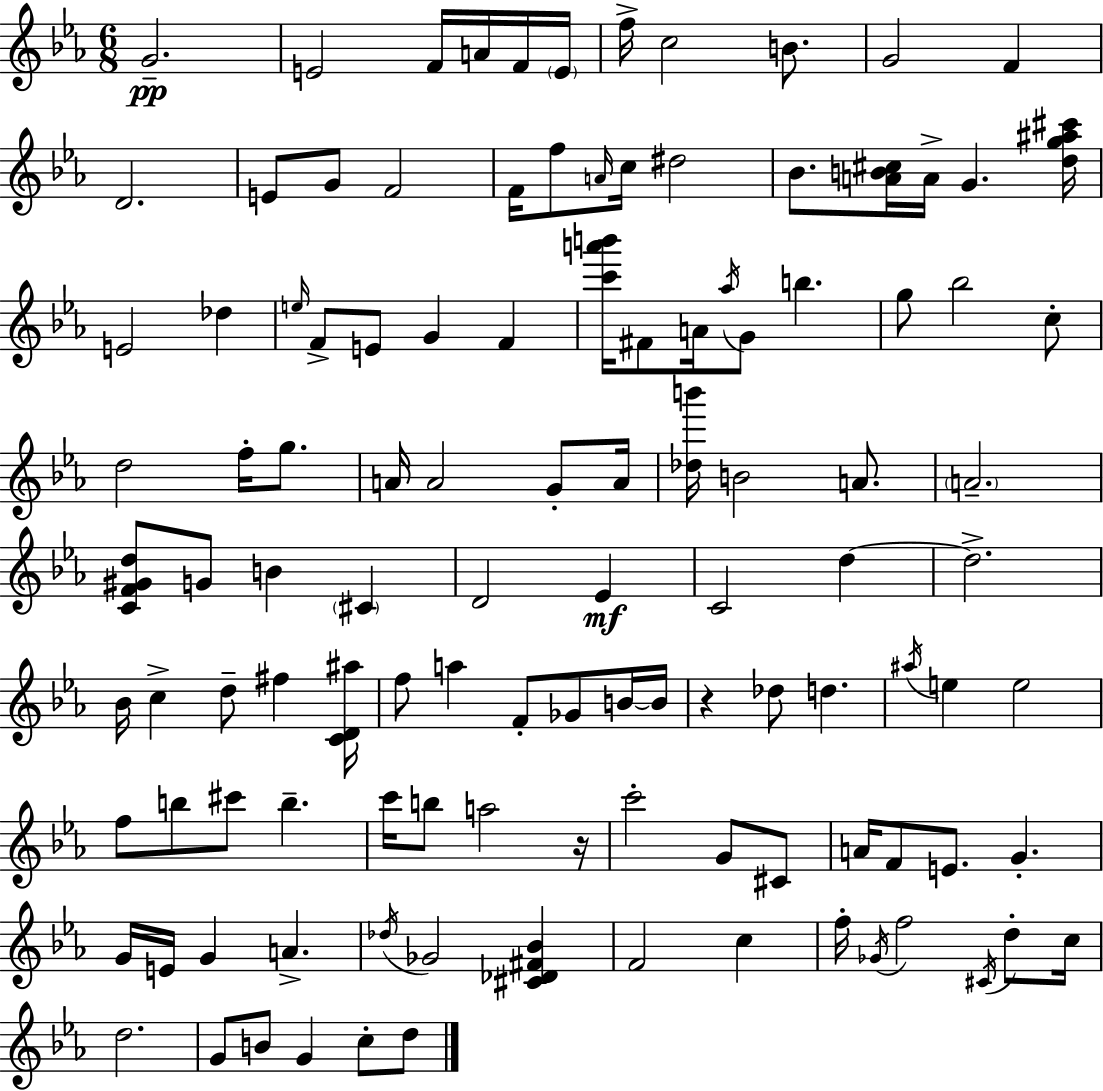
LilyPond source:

{
  \clef treble
  \numericTimeSignature
  \time 6/8
  \key ees \major
  g'2.--\pp | e'2 f'16 a'16 f'16 \parenthesize e'16 | f''16-> c''2 b'8. | g'2 f'4 | \break d'2. | e'8 g'8 f'2 | f'16 f''8 \grace { a'16 } c''16 dis''2 | bes'8. <a' b' cis''>16 a'16-> g'4. <d'' g'' ais'' cis'''>16 | \break e'2 des''4 | \grace { e''16 } f'8-> e'8 g'4 f'4 | <c''' a''' b'''>16 fis'8 a'16 \acciaccatura { aes''16 } g'8 b''4. | g''8 bes''2 c''8-. | \break d''2 f''16-. g''8. | a'16 a'2 g'8-. a'16 | <des'' b'''>16 b'2 a'8. | \parenthesize a'2.-- | \break <c' f' gis' d''>8 g'8 b'4 \parenthesize cis'4 | d'2 ees'4\mf | c'2 d''4~ | d''2.-> | \break bes'16 c''4-> d''8-- fis''4 <c' d' ais''>16 | f''8 a''4 f'8-. ges'8 b'16~ b'16 | r4 des''8 d''4. | \acciaccatura { ais''16 } e''4 e''2 | \break f''8 b''8 cis'''8 b''4.-- | c'''16 b''8 a''2 r16 | c'''2-. g'8 cis'8 | a'16 f'8 e'8. g'4.-. | \break g'16 e'16 g'4 a'4.-> | \acciaccatura { des''16 } ges'2 <cis' des' fis' bes'>4 | f'2 c''4 | f''16-. \acciaccatura { ges'16 } f''2 \acciaccatura { cis'16 } d''8-. c''16 | \break d''2. | g'8 b'8 g'4 c''8-. d''8 | \bar "|."
}